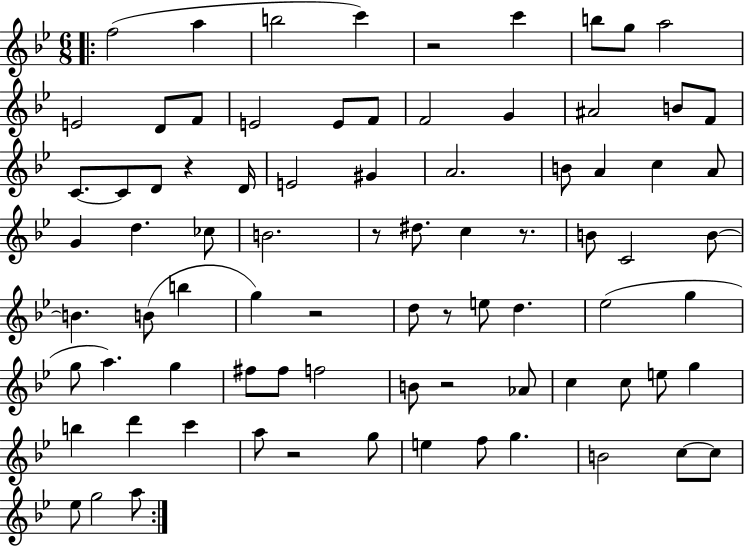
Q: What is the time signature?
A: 6/8